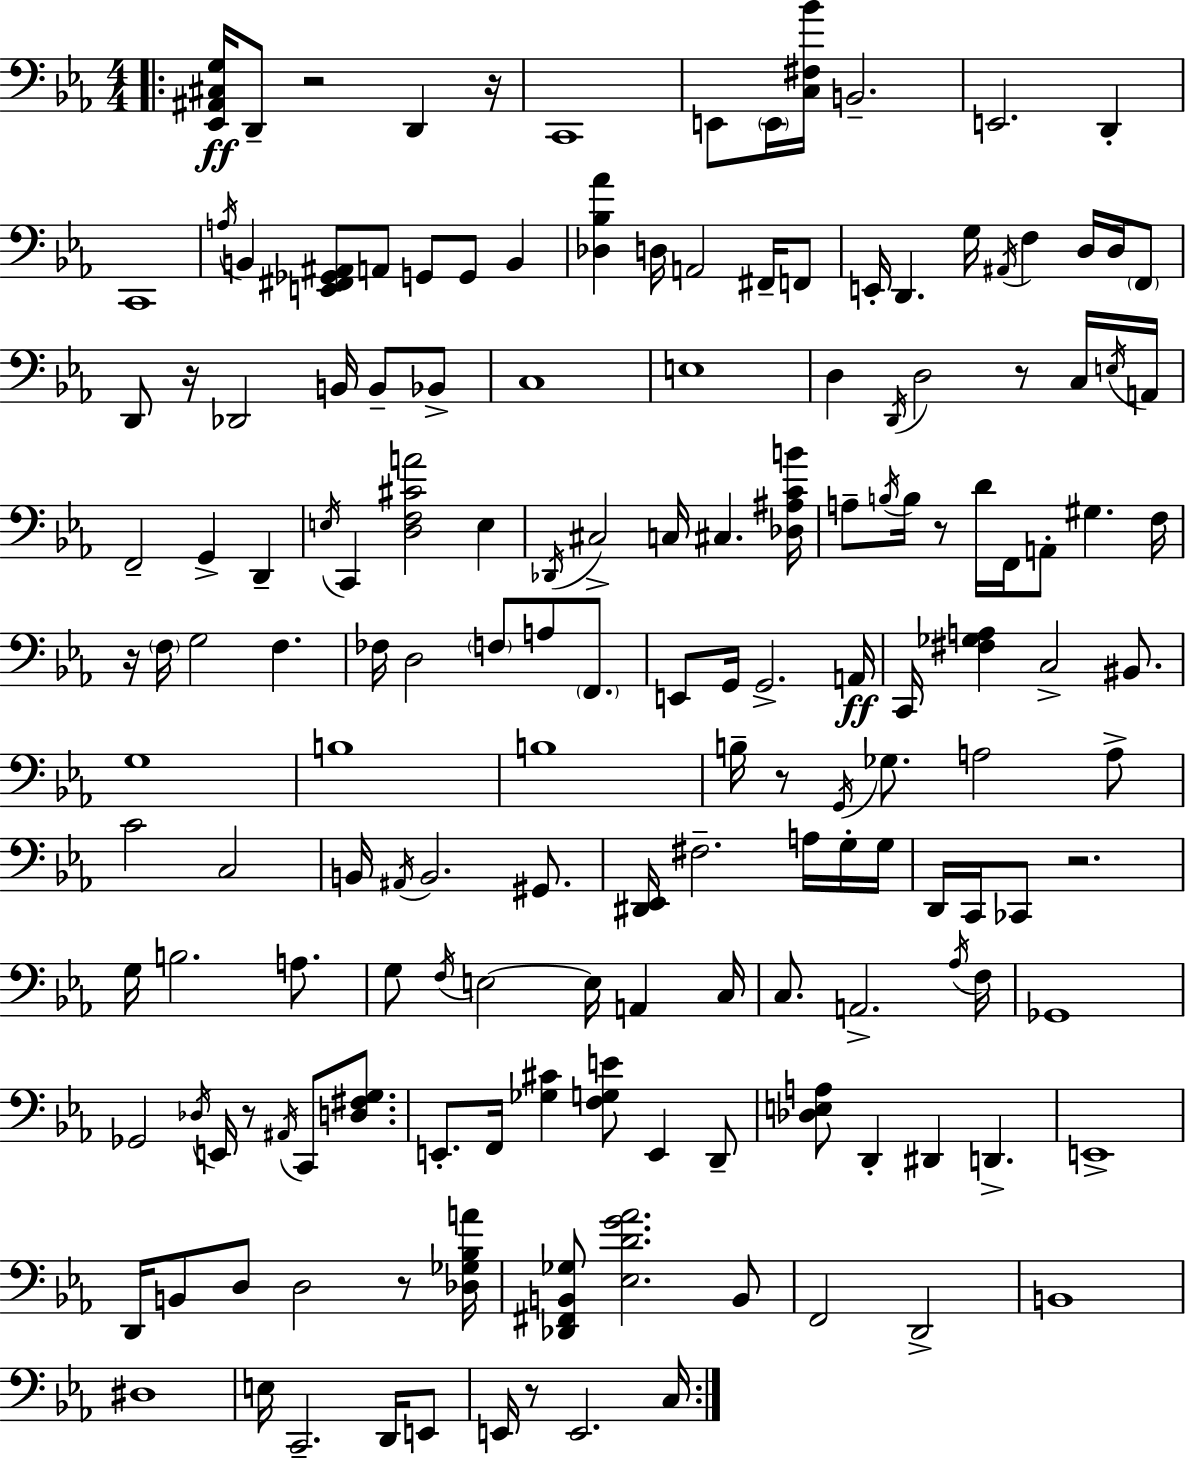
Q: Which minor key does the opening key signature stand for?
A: C minor